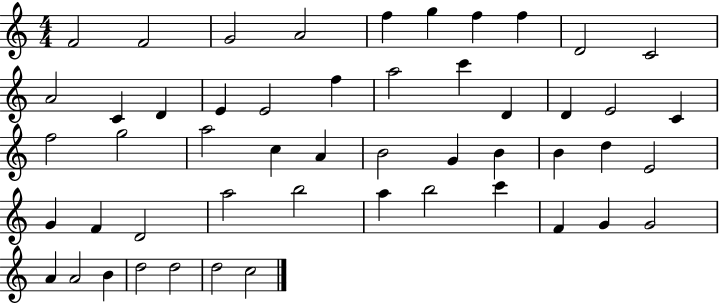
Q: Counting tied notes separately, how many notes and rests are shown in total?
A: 51